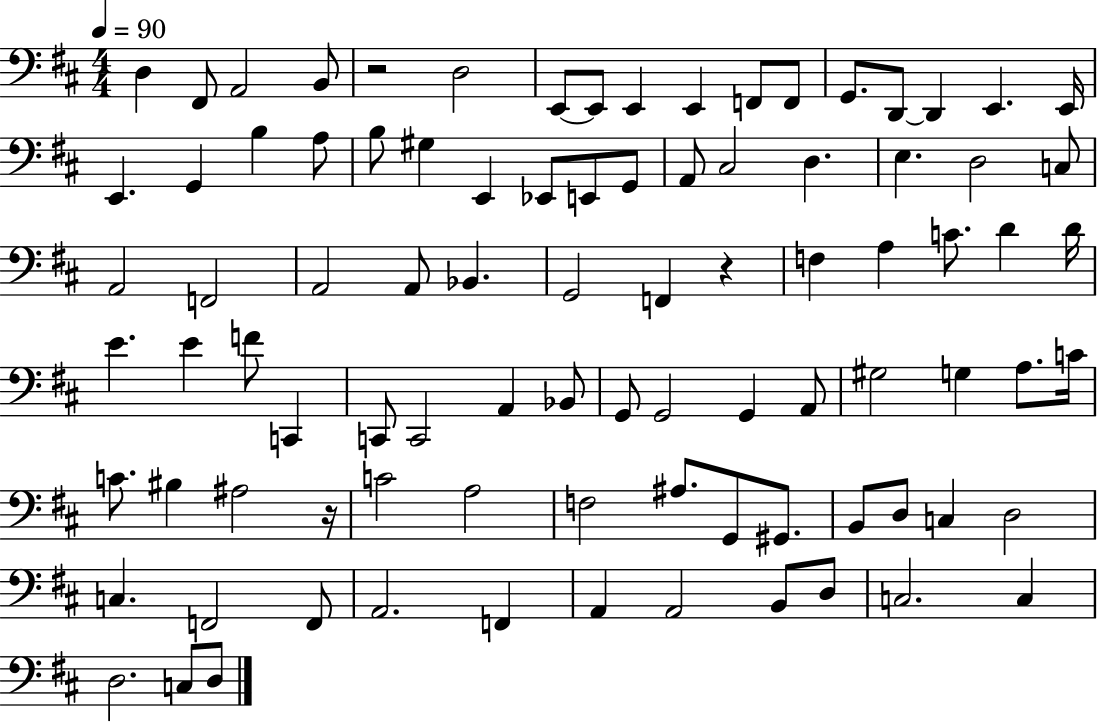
D3/q F#2/e A2/h B2/e R/h D3/h E2/e E2/e E2/q E2/q F2/e F2/e G2/e. D2/e D2/q E2/q. E2/s E2/q. G2/q B3/q A3/e B3/e G#3/q E2/q Eb2/e E2/e G2/e A2/e C#3/h D3/q. E3/q. D3/h C3/e A2/h F2/h A2/h A2/e Bb2/q. G2/h F2/q R/q F3/q A3/q C4/e. D4/q D4/s E4/q. E4/q F4/e C2/q C2/e C2/h A2/q Bb2/e G2/e G2/h G2/q A2/e G#3/h G3/q A3/e. C4/s C4/e. B#3/q A#3/h R/s C4/h A3/h F3/h A#3/e. G2/e G#2/e. B2/e D3/e C3/q D3/h C3/q. F2/h F2/e A2/h. F2/q A2/q A2/h B2/e D3/e C3/h. C3/q D3/h. C3/e D3/e